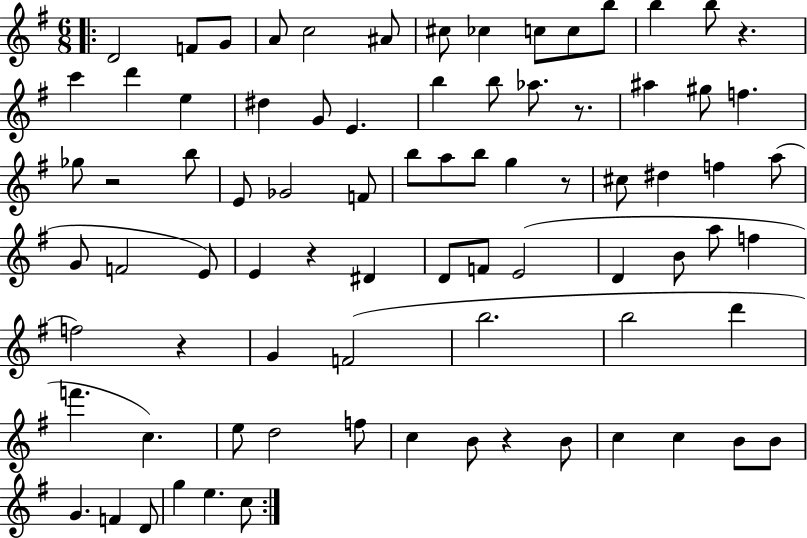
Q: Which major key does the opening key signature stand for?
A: G major